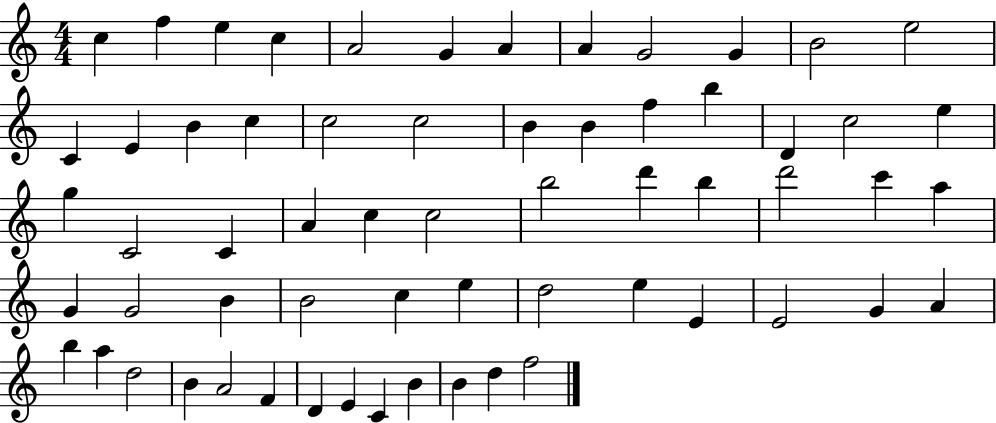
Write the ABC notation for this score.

X:1
T:
M:4/4
L:1/8
K:C
c2 f2 e2 c2 | A4 G2 A2 | A2 G4 G2 | B4 e4 |
C2 E2 B2 c2 | c4 c4 | B2 B2 f2 b2 | D2 c4 e2 |
g2 C4 C2 | A2 c2 c4 | b4 d'2 b2 | d'4 c'2 a2 |
G2 G4 B2 | B4 c2 e2 | d4 e2 E2 | E4 G2 A2 |
b2 a2 d4 | B2 A4 F2 | D2 E2 C2 B2 | B2 d2 f4 |]